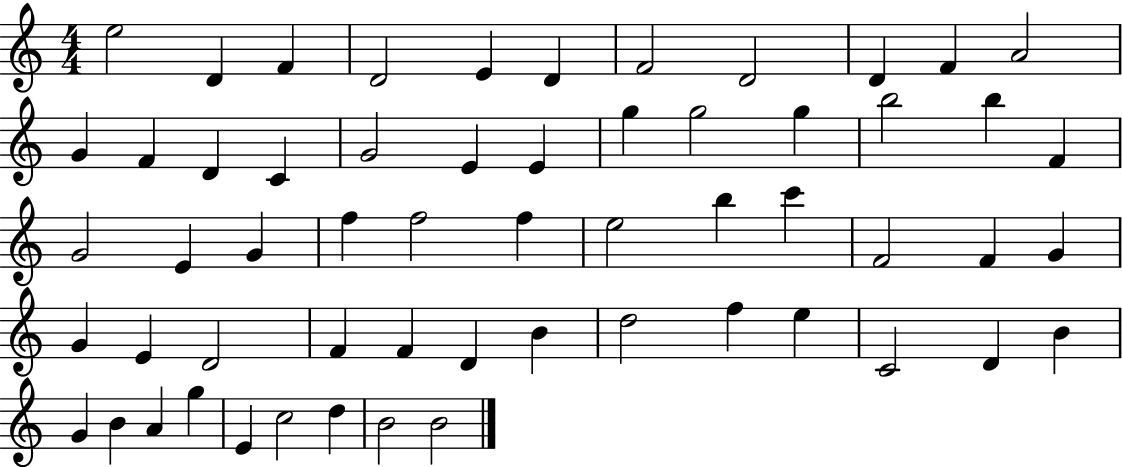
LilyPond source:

{
  \clef treble
  \numericTimeSignature
  \time 4/4
  \key c \major
  e''2 d'4 f'4 | d'2 e'4 d'4 | f'2 d'2 | d'4 f'4 a'2 | \break g'4 f'4 d'4 c'4 | g'2 e'4 e'4 | g''4 g''2 g''4 | b''2 b''4 f'4 | \break g'2 e'4 g'4 | f''4 f''2 f''4 | e''2 b''4 c'''4 | f'2 f'4 g'4 | \break g'4 e'4 d'2 | f'4 f'4 d'4 b'4 | d''2 f''4 e''4 | c'2 d'4 b'4 | \break g'4 b'4 a'4 g''4 | e'4 c''2 d''4 | b'2 b'2 | \bar "|."
}